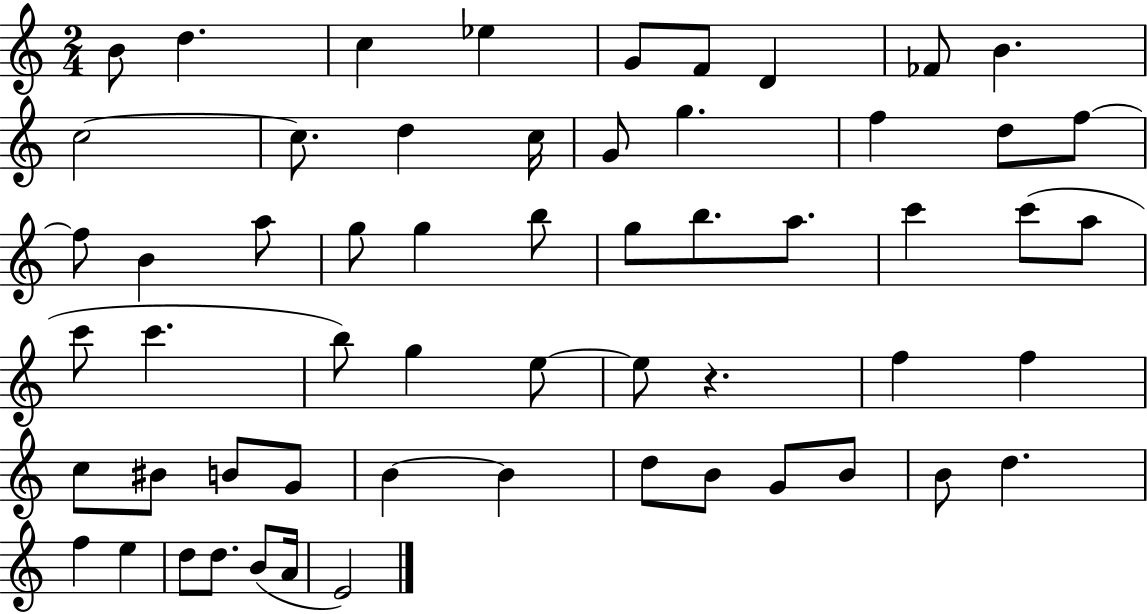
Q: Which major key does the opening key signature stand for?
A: C major